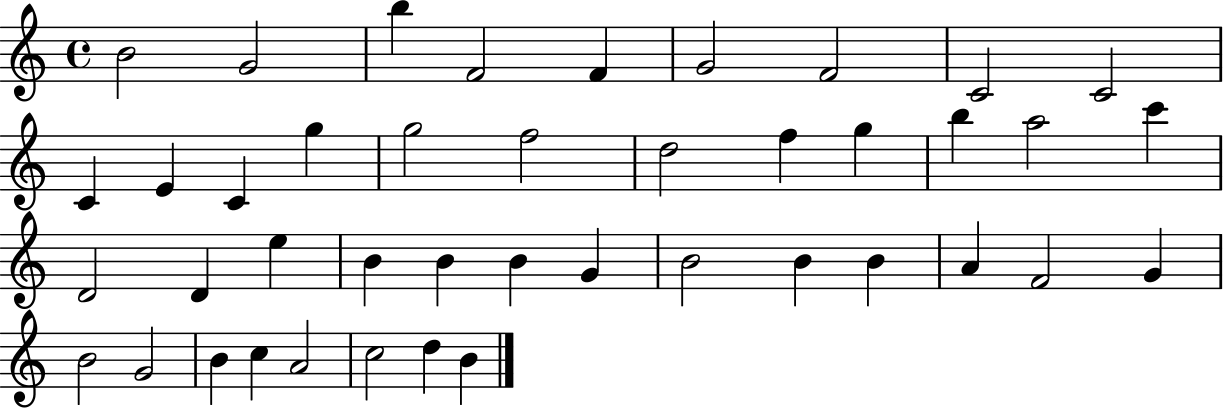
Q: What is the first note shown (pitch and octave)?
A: B4